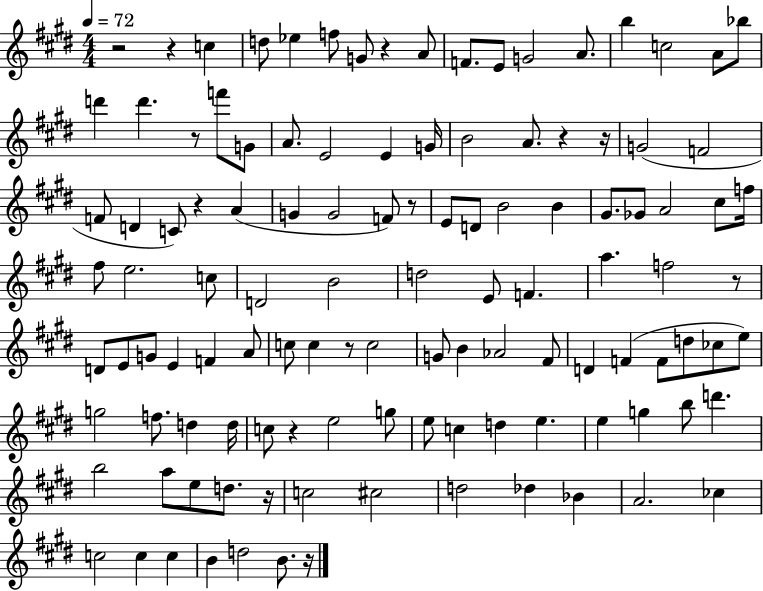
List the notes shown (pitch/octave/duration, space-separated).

R/h R/q C5/q D5/e Eb5/q F5/e G4/e R/q A4/e F4/e. E4/e G4/h A4/e. B5/q C5/h A4/e Bb5/e D6/q D6/q. R/e F6/e G4/e A4/e. E4/h E4/q G4/s B4/h A4/e. R/q R/s G4/h F4/h F4/e D4/q C4/e R/q A4/q G4/q G4/h F4/e R/e E4/e D4/e B4/h B4/q G#4/e. Gb4/e A4/h C#5/e F5/s F#5/e E5/h. C5/e D4/h B4/h D5/h E4/e F4/q. A5/q. F5/h R/e D4/e E4/e G4/e E4/q F4/q A4/e C5/e C5/q R/e C5/h G4/e B4/q Ab4/h F#4/e D4/q F4/q F4/e D5/e Cb5/e E5/e G5/h F5/e. D5/q D5/s C5/e R/q E5/h G5/e E5/e C5/q D5/q E5/q. E5/q G5/q B5/e D6/q. B5/h A5/e E5/e D5/e. R/s C5/h C#5/h D5/h Db5/q Bb4/q A4/h. Cb5/q C5/h C5/q C5/q B4/q D5/h B4/e. R/s